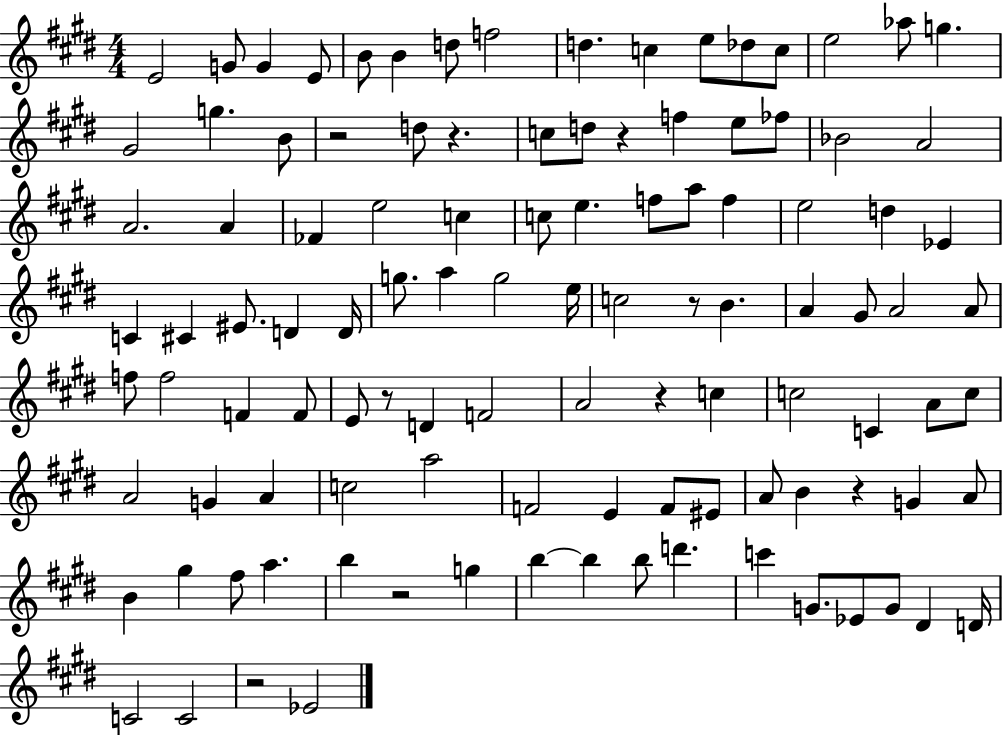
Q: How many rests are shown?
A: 9